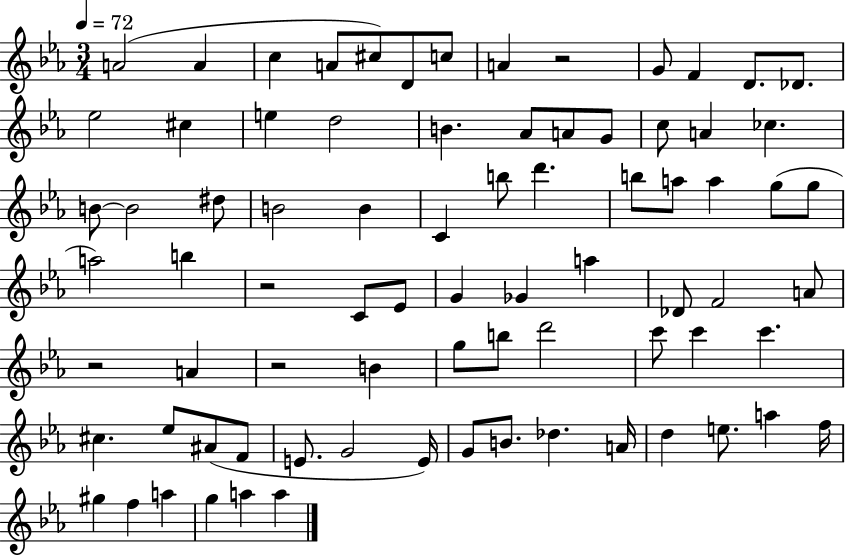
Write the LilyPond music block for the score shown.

{
  \clef treble
  \numericTimeSignature
  \time 3/4
  \key ees \major
  \tempo 4 = 72
  a'2( a'4 | c''4 a'8 cis''8) d'8 c''8 | a'4 r2 | g'8 f'4 d'8. des'8. | \break ees''2 cis''4 | e''4 d''2 | b'4. aes'8 a'8 g'8 | c''8 a'4 ces''4. | \break b'8~ b'2 dis''8 | b'2 b'4 | c'4 b''8 d'''4. | b''8 a''8 a''4 g''8( g''8 | \break a''2) b''4 | r2 c'8 ees'8 | g'4 ges'4 a''4 | des'8 f'2 a'8 | \break r2 a'4 | r2 b'4 | g''8 b''8 d'''2 | c'''8 c'''4 c'''4. | \break cis''4. ees''8 ais'8( f'8 | e'8. g'2 e'16) | g'8 b'8. des''4. a'16 | d''4 e''8. a''4 f''16 | \break gis''4 f''4 a''4 | g''4 a''4 a''4 | \bar "|."
}